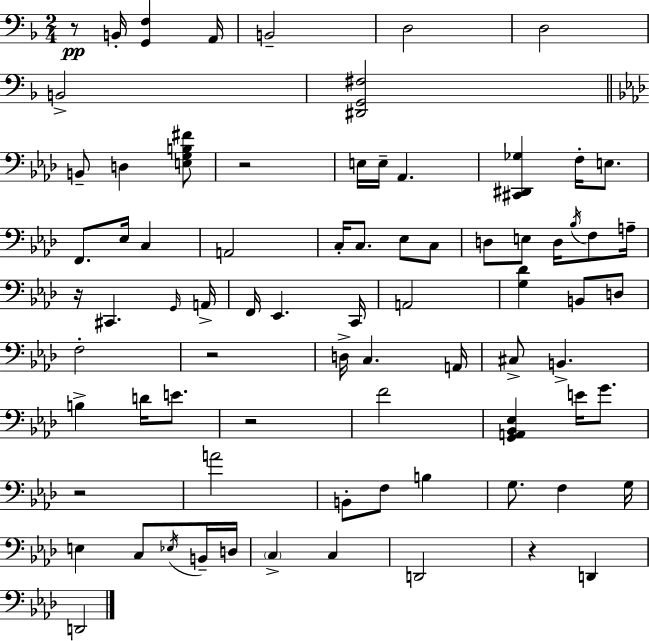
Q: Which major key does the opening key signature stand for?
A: F major